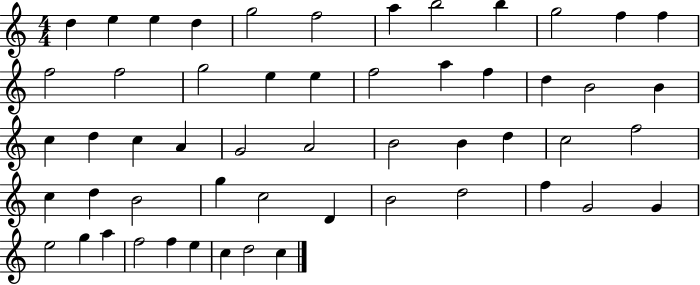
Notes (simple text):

D5/q E5/q E5/q D5/q G5/h F5/h A5/q B5/h B5/q G5/h F5/q F5/q F5/h F5/h G5/h E5/q E5/q F5/h A5/q F5/q D5/q B4/h B4/q C5/q D5/q C5/q A4/q G4/h A4/h B4/h B4/q D5/q C5/h F5/h C5/q D5/q B4/h G5/q C5/h D4/q B4/h D5/h F5/q G4/h G4/q E5/h G5/q A5/q F5/h F5/q E5/q C5/q D5/h C5/q